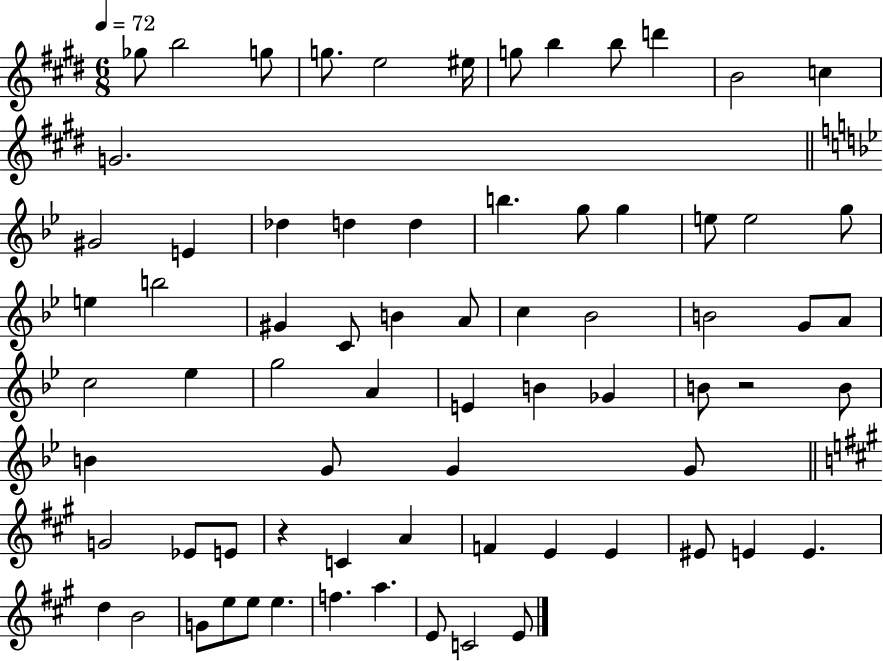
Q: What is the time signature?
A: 6/8